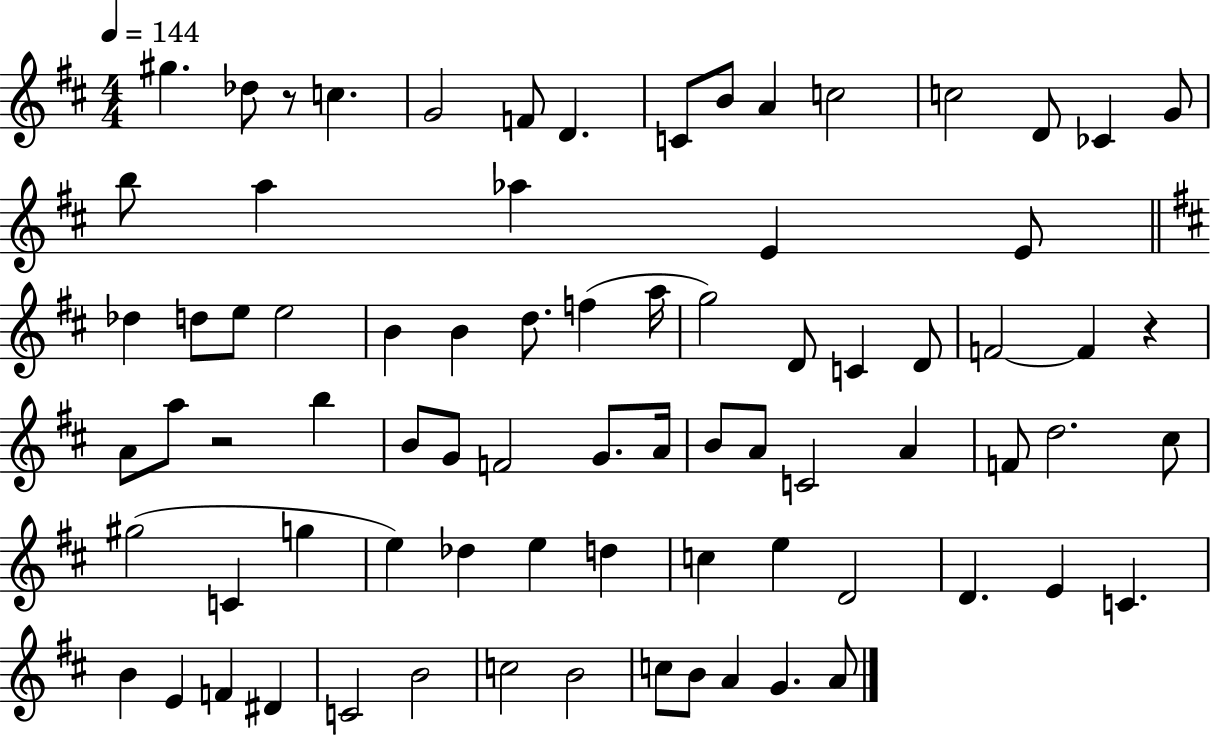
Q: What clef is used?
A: treble